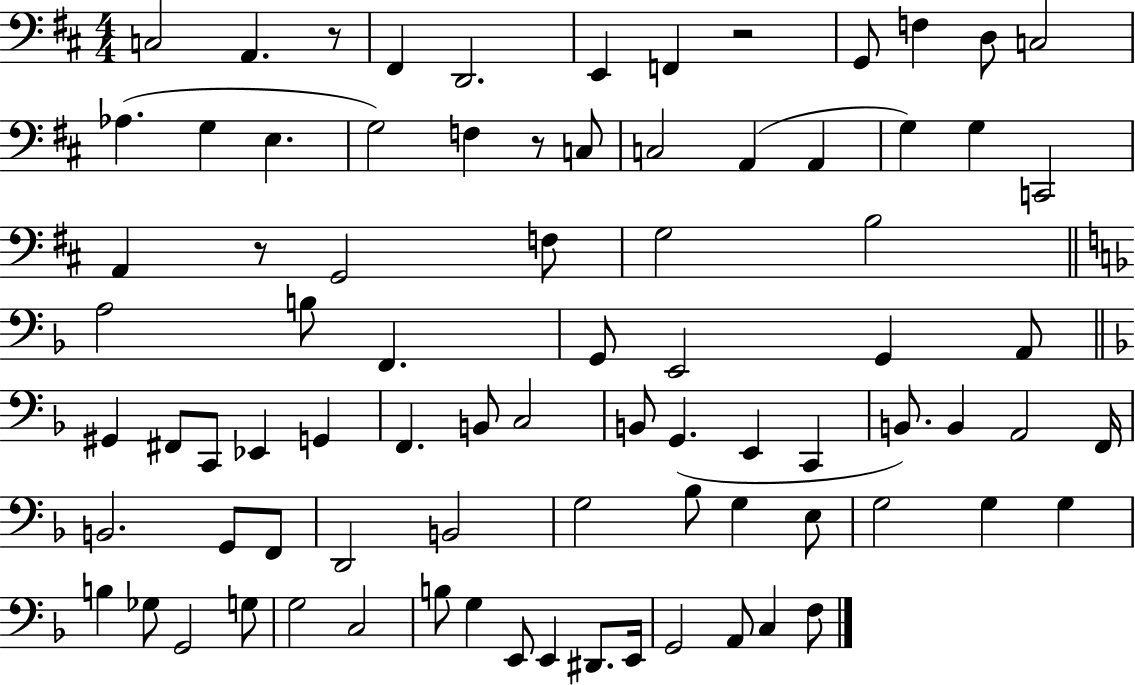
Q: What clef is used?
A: bass